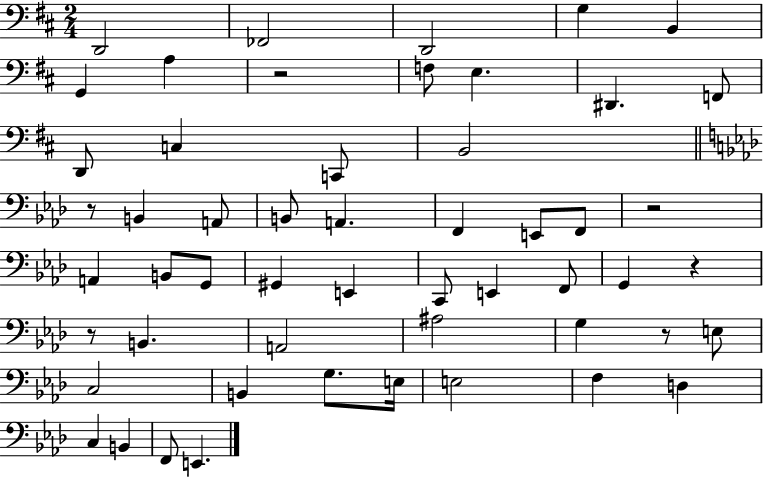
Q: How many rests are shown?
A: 6